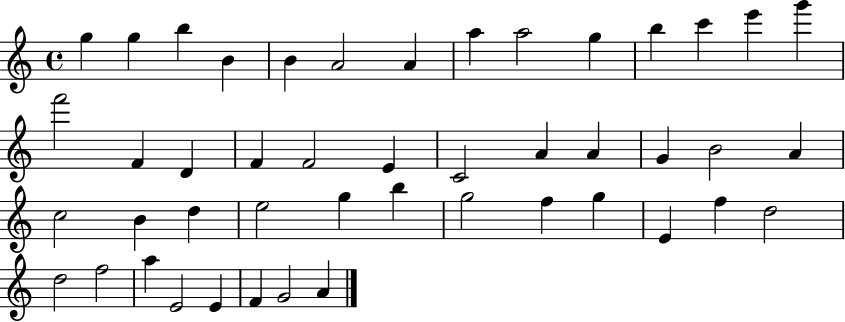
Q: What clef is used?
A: treble